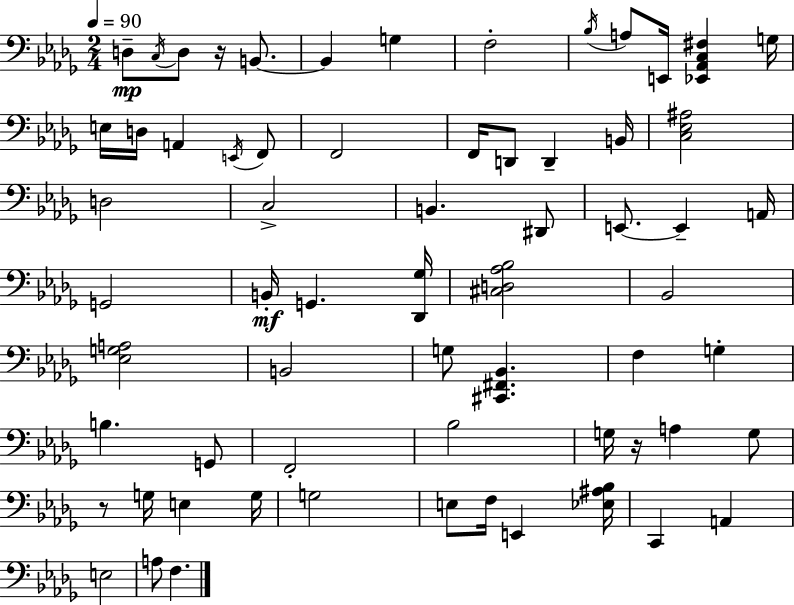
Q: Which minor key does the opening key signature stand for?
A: Bb minor